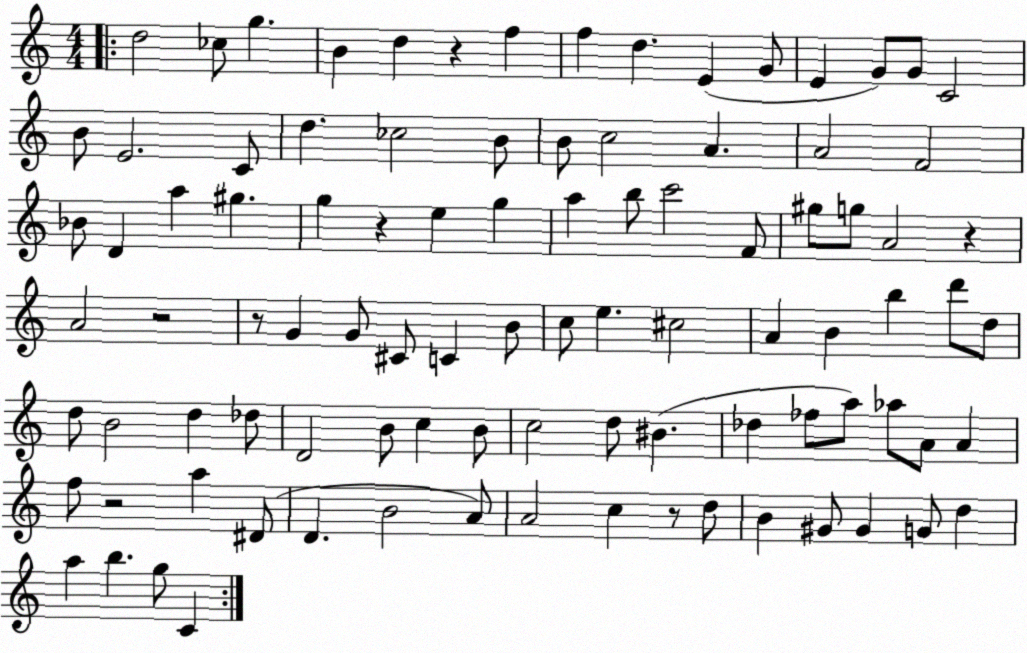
X:1
T:
M:4/4
L:1/8
K:C
|: d4 _c g3 | B2 d2 z2 f2 | f2 d3 (E2 G | E2 G) G C4 |
B E6 C | d3 _c4 B | B c4 A3 | A4 F4 |
_B D2 a2 ^g3 | g2 z2 e2 g2 | a2 b c'4 F | ^g =g A4 z2 |
A4 z4 | z G2 G ^C =C2 B | c e3 ^c4 | A2 B2 b2 d' d |
d B4 d2 _d | D4 B c2 B | c4 d (^B3 | _d2 _f a) _a =A =A2 |
f z4 a2 (^D | D3 B4 A) | A4 c2 z d | B2 ^G ^G2 =G d2 |
a2 b3 g C2 :|